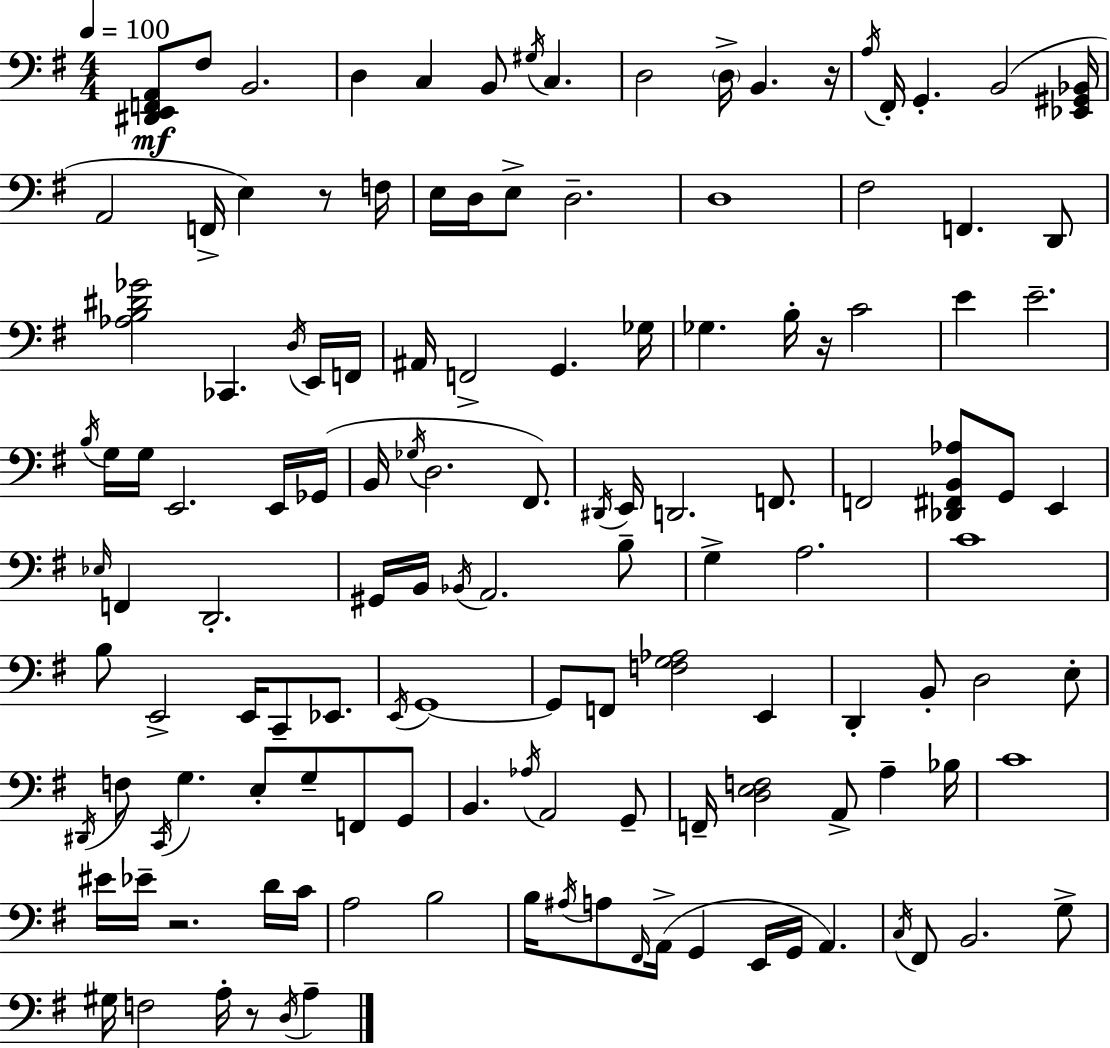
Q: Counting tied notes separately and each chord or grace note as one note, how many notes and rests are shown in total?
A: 133